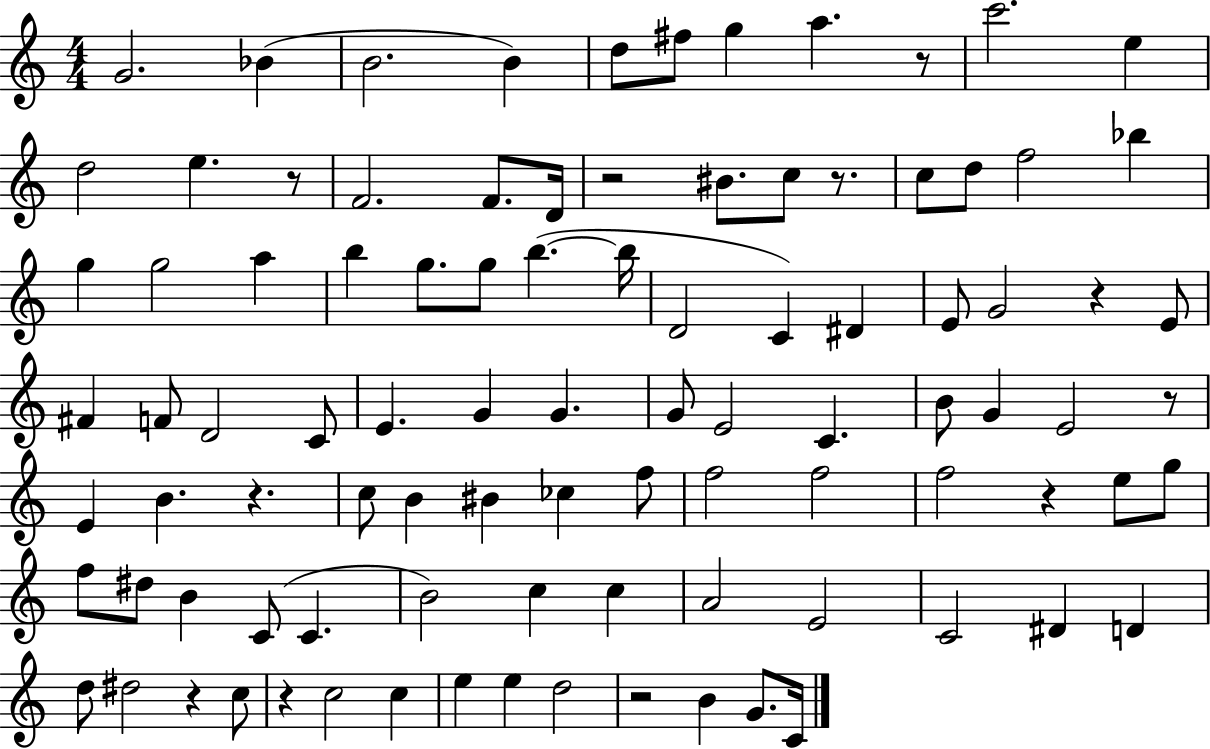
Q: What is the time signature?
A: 4/4